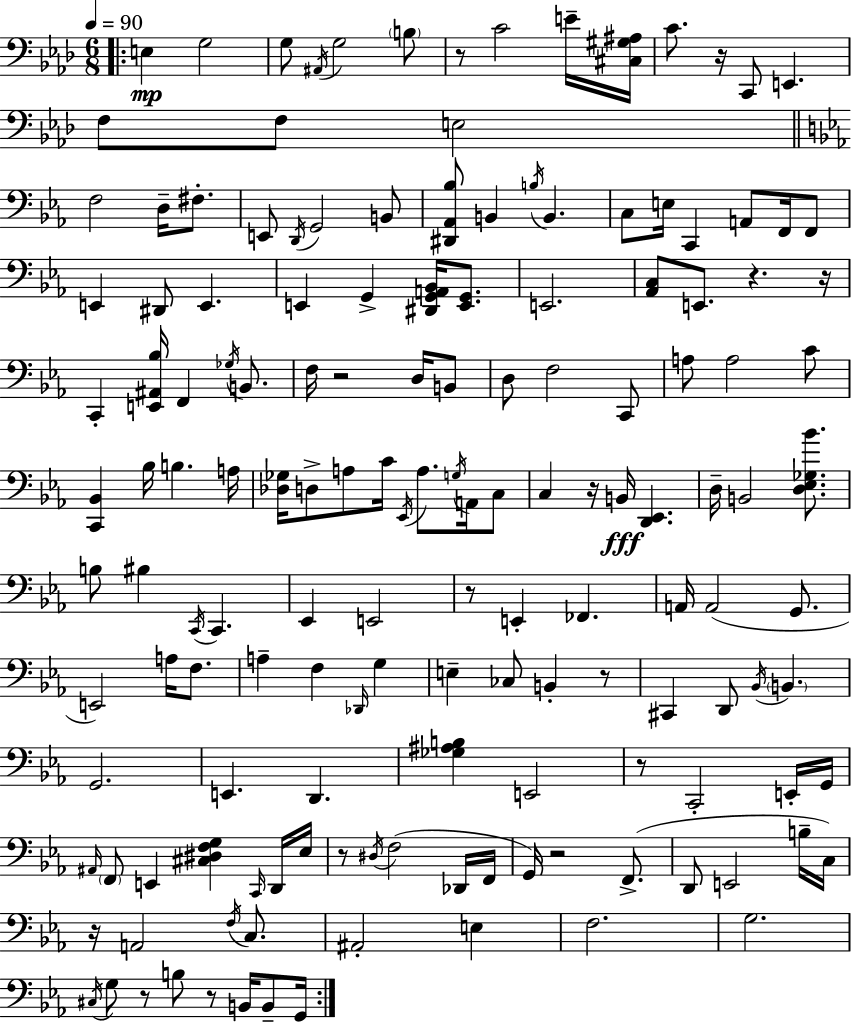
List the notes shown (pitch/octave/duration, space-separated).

E3/q G3/h G3/e {A#2/s} G3/h B3/e R/e C4/h E4/s [C#3,G#3,A#3]/s C4/e. R/s C2/e E2/q. F3/e F3/e E3/h F3/h D3/s F#3/e. E2/e {D2/s} G2/h B2/e [D#2,Ab2,Bb3]/e B2/q {B3/s} B2/q. C3/e E3/s C2/q A2/e F2/s F2/e E2/q D#2/e E2/q. E2/q G2/q [D#2,G2,A2,Bb2]/s [E2,G2]/e. E2/h. [Ab2,C3]/e E2/e. R/q. R/s C2/q [E2,A#2,Bb3]/s F2/q {Gb3/s} B2/e. F3/s R/h D3/s B2/e D3/e F3/h C2/e A3/e A3/h C4/e [C2,Bb2]/q Bb3/s B3/q. A3/s [Db3,Gb3]/s D3/e A3/e C4/s {Eb2/s} A3/e. {G3/s} A2/s C3/e C3/q R/s B2/s [D2,Eb2]/q. D3/s B2/h [D3,Eb3,Gb3,Bb4]/e. B3/e B#3/q {C2/s} C2/q. Eb2/q E2/h R/e E2/q Fb2/q. A2/s A2/h G2/e. E2/h A3/s F3/e. A3/q F3/q {Db2/s} G3/q E3/q Cb3/e B2/q R/e C#2/q D2/e {Bb2/s} B2/q. G2/h. E2/q. D2/q. [Gb3,A#3,B3]/q E2/h R/e C2/h E2/s G2/s {A#2/s} F2/e E2/q [C#3,D#3,F3,G3]/q {C2/s} D2/s Eb3/s R/e {D#3/s} F3/h Db2/s F2/s G2/s R/h F2/e. D2/e E2/h B3/s C3/s R/s A2/h {F3/s} C3/e. A#2/h E3/q F3/h. G3/h. {C#3/s} G3/e R/e B3/e R/e B2/s B2/e G2/s